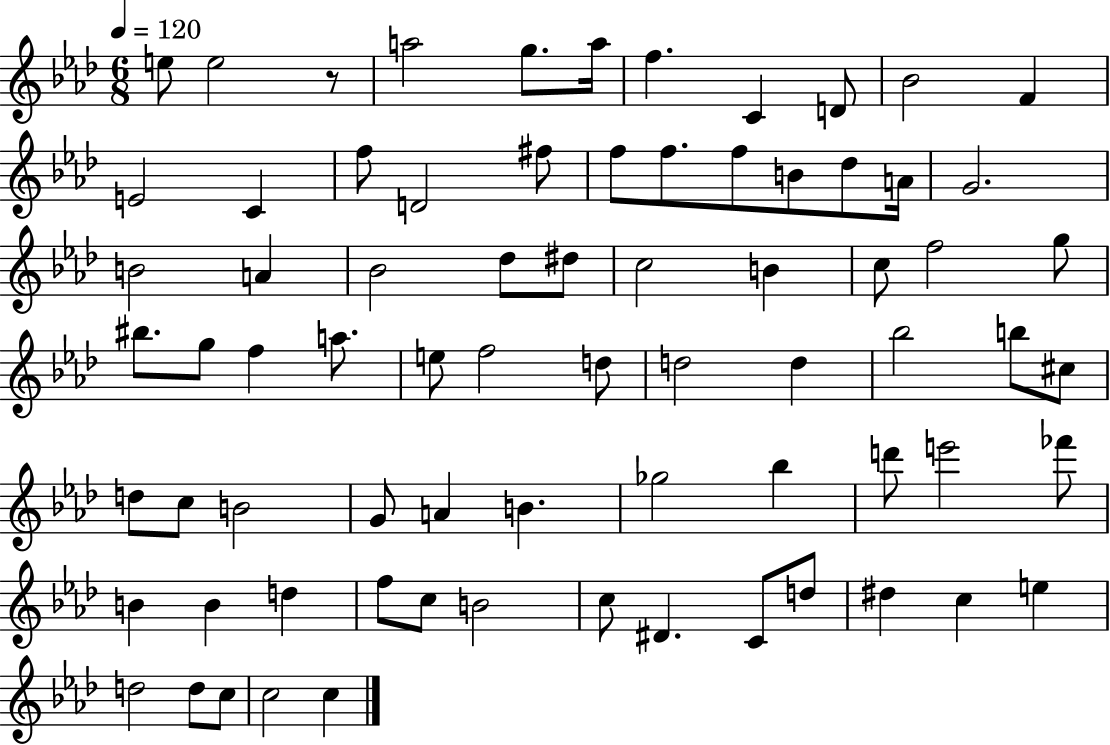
X:1
T:
M:6/8
L:1/8
Q:1/4=120
K:Ab
=e =e4 z | =a4 g3/2 =a/2 | f3 C2 =D | B4 F2 |
=E4 C2 | f =D4 ^f | f f3/2 f =B d =A/2 | G6 |
=B4 =A2 | B4 d ^d | c4 =B2 | c f4 g |
^b3/2 g f2 =a3/2 | =e f4 =d | =d4 =d2 | b4 =b ^c |
=d c =B4 | G =A2 =B3 | _g4 b2 | =d' =e'4 _f' |
=B2 =B2 =d2 | f c =B4 | c ^D3 C =d | ^d2 c2 =e2 |
=d4 =d c | c4 c2 |]